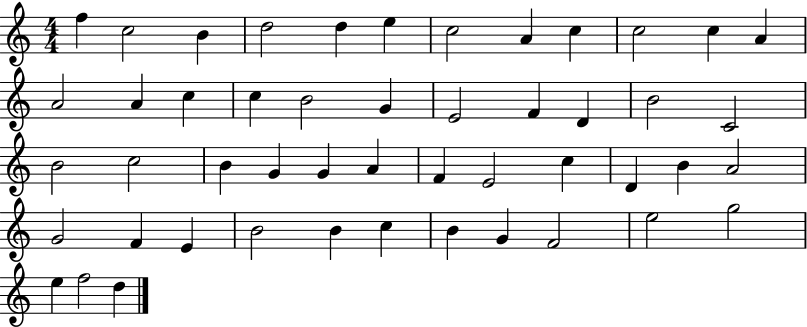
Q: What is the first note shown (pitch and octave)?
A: F5